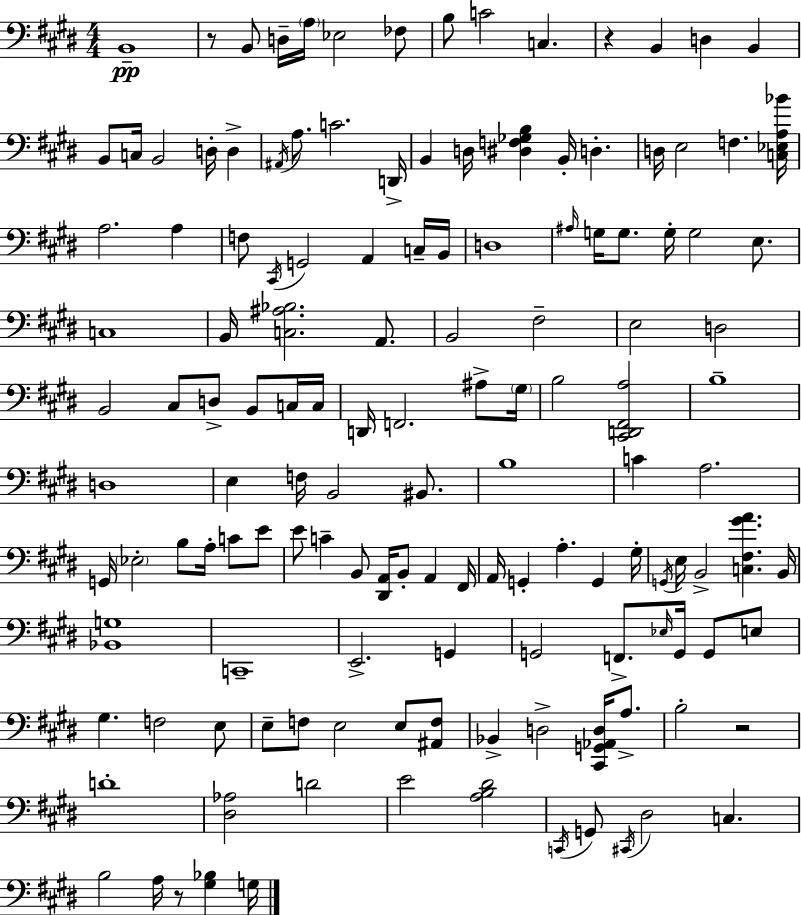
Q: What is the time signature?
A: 4/4